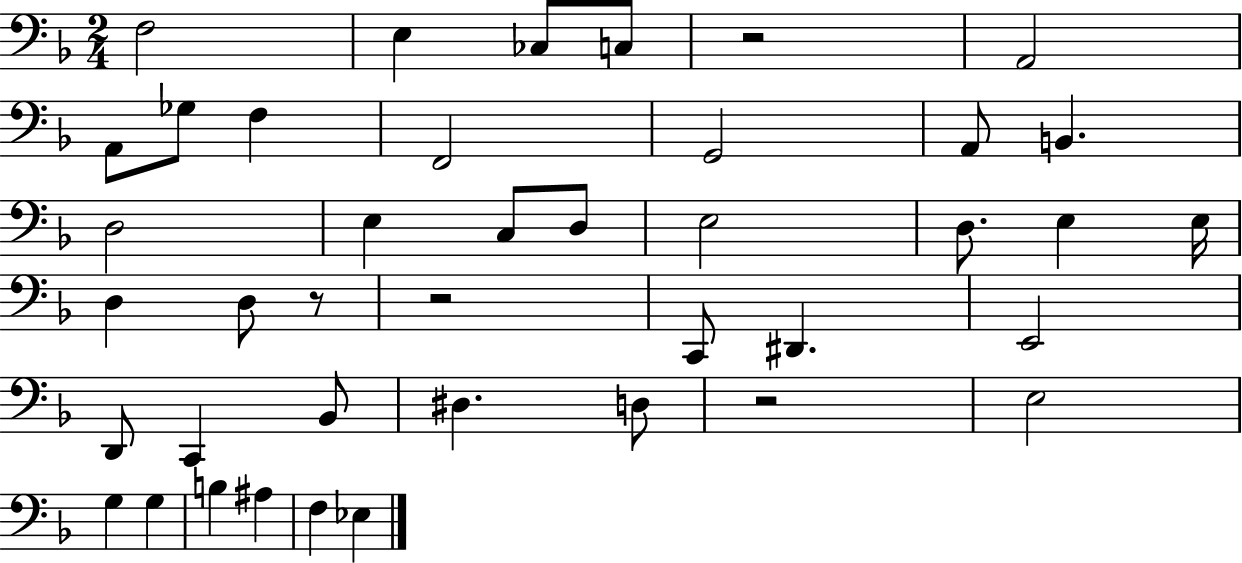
X:1
T:
M:2/4
L:1/8
K:F clef=bass
F,4 | E,2 _C, =C, | z4 | A,,4 |
A,, _G, F,2 | F,,4 | G,,4 | A,, =B,,3 |
D,4 | E,2 C, D, | E,4 | D,3/2 E,2 E,/2 |
D,2 D, z | z4 | C,, ^D,,3 | E,,4 |
D,, C,,2 B,, | ^D,3 =D, | z4 | E,4 |
G,2 G,2 | =B,2 ^A,2 | F,2 _E,2 |]